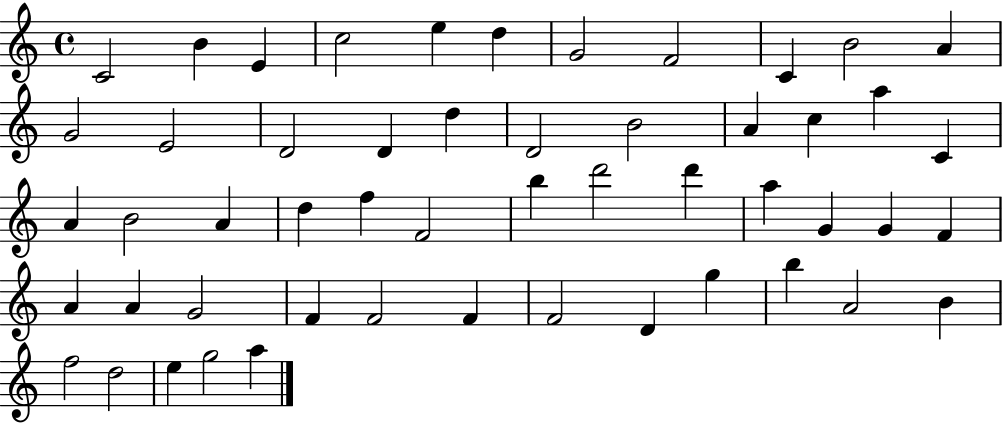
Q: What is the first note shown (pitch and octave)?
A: C4